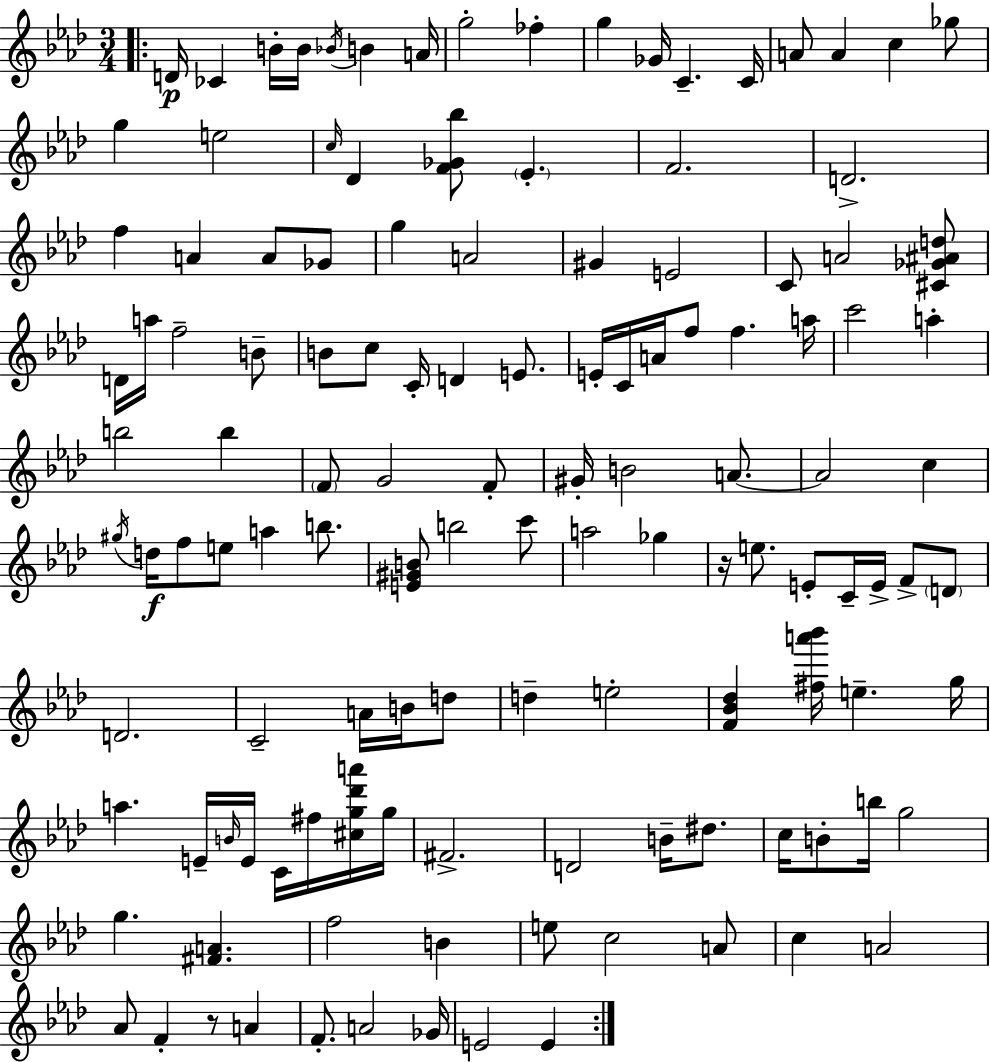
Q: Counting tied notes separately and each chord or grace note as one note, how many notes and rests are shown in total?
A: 126